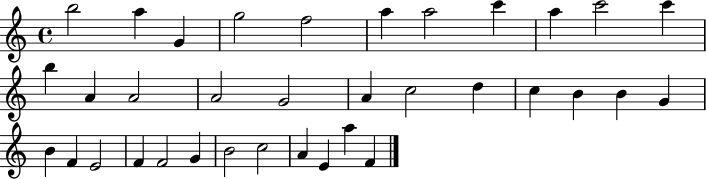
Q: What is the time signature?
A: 4/4